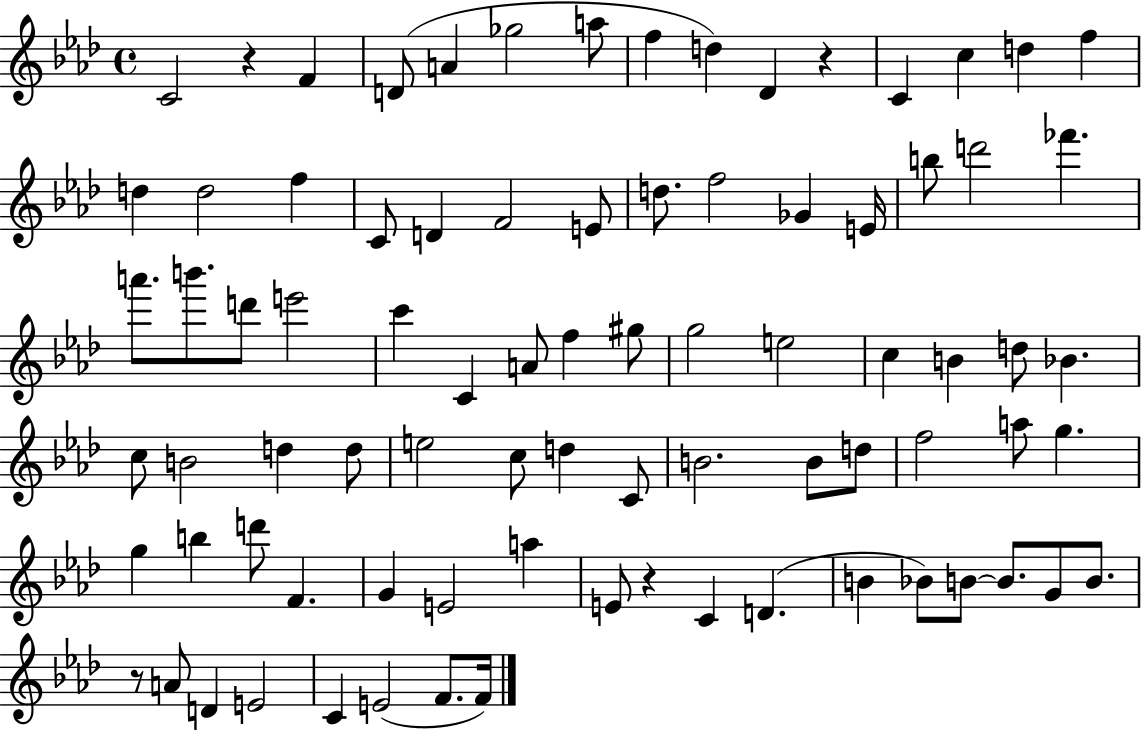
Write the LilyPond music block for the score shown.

{
  \clef treble
  \time 4/4
  \defaultTimeSignature
  \key aes \major
  c'2 r4 f'4 | d'8( a'4 ges''2 a''8 | f''4 d''4) des'4 r4 | c'4 c''4 d''4 f''4 | \break d''4 d''2 f''4 | c'8 d'4 f'2 e'8 | d''8. f''2 ges'4 e'16 | b''8 d'''2 fes'''4. | \break a'''8. b'''8. d'''8 e'''2 | c'''4 c'4 a'8 f''4 gis''8 | g''2 e''2 | c''4 b'4 d''8 bes'4. | \break c''8 b'2 d''4 d''8 | e''2 c''8 d''4 c'8 | b'2. b'8 d''8 | f''2 a''8 g''4. | \break g''4 b''4 d'''8 f'4. | g'4 e'2 a''4 | e'8 r4 c'4 d'4.( | b'4 bes'8) b'8~ b'8. g'8 b'8. | \break r8 a'8 d'4 e'2 | c'4 e'2( f'8. f'16) | \bar "|."
}